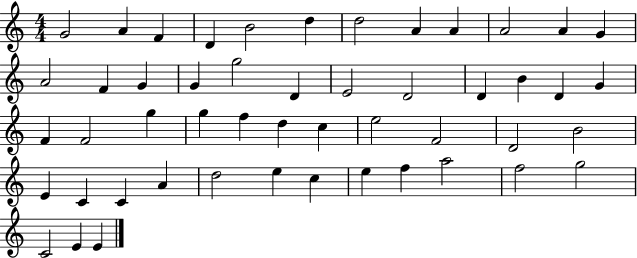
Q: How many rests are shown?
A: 0